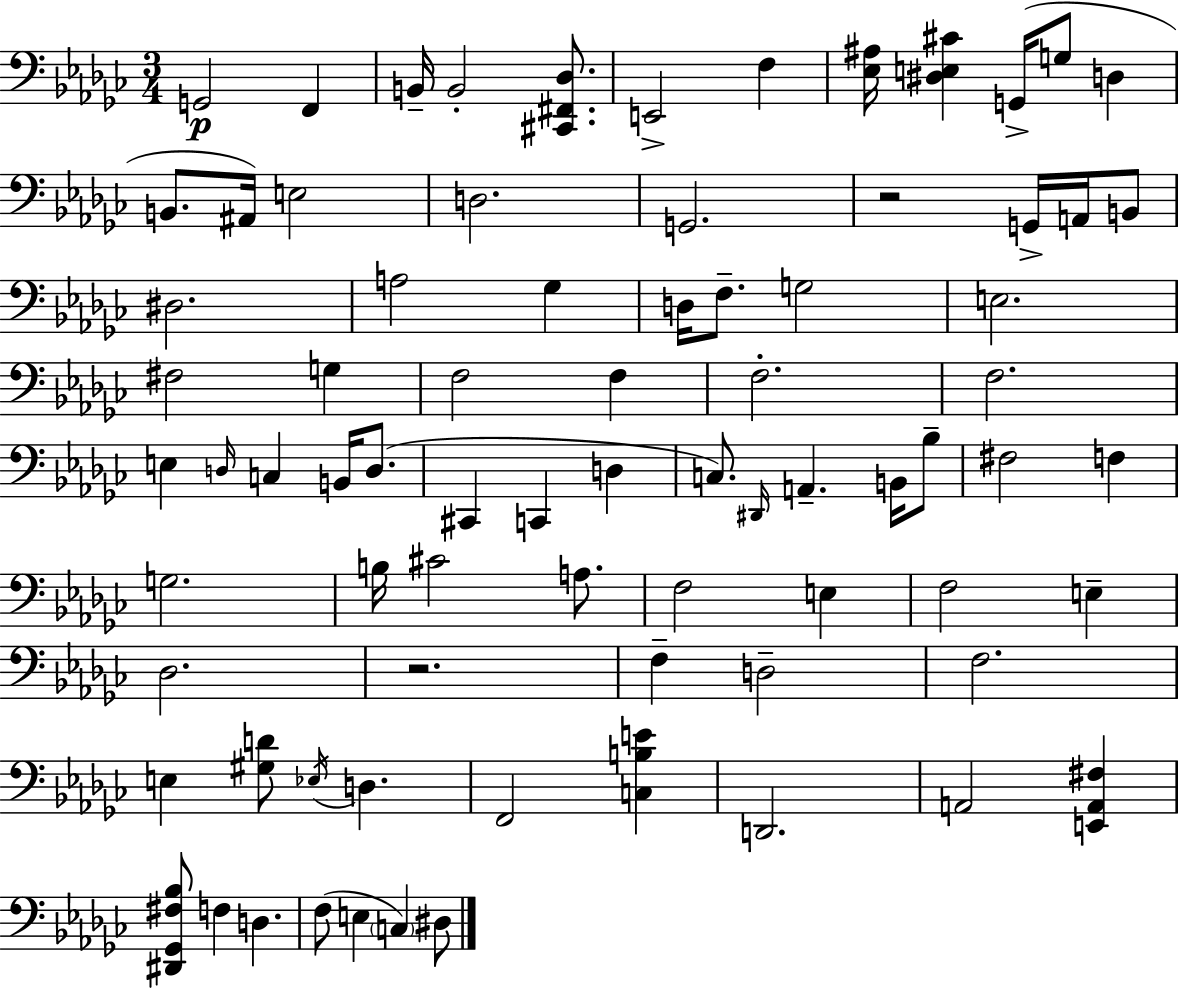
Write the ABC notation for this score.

X:1
T:
M:3/4
L:1/8
K:Ebm clef=bass
!p!=G,,4 F,,2 | !tenuto!=B,,/2 .=B,,4 [^C,,^F,,D,]3/2 | !accent!=E,,4 F,2 | [E,^A,]/2 [^D,=E,^C]2 (!accent!=G,,/2 =G, =D,2 |
=B,,3/2 ^A,,/2) =E,4 | =D,6 | =G,,6 | z4 !accent!=G,,/2 =A,,/2 =B,, |
^D,6 | =A,4 G,2 | =D,/2 !tenuto!F,3/2 =G,4 | =E,6 |
^F,4 =G,2 | F,4 F,2 | .F,6 | F,6 |
=E,2 {=D,/2} =C,2 =B,,/2 (=D,3/2 | ^C,,2 =C,,2 =D,2 | =C,3/2) {^D,,/2} !tenuto!=A,,3 =B,,/2 !tenuto!_B, | ^F,4 =F,2 |
=G,6 | =B,/2 ^C4 =A,3/2 | F,4 =E,2 | F,4 !tenuto!=E,2 |
D,6 | z6 | !tenuto!F,2 !tenuto!=D,4 | F,6 |
=E,2 [^G,=D] {/_E,/2} =D,3 | F,,4 [=C,=B,=E]2 | =D,,6 | =A,,4 [=E,,=A,,^F,]2 |
[^D,,G,,^F,B,] =F,2 =D,3 | (F, =E,2 =C,2) ^D, |]